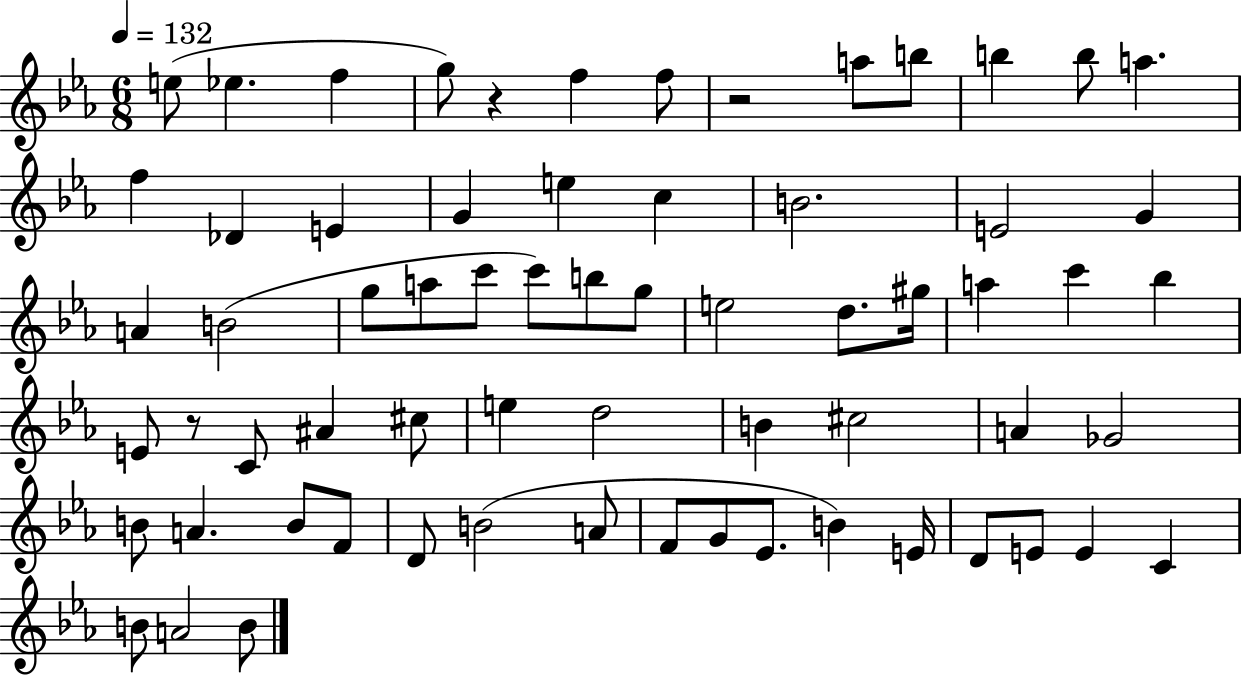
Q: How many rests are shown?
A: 3